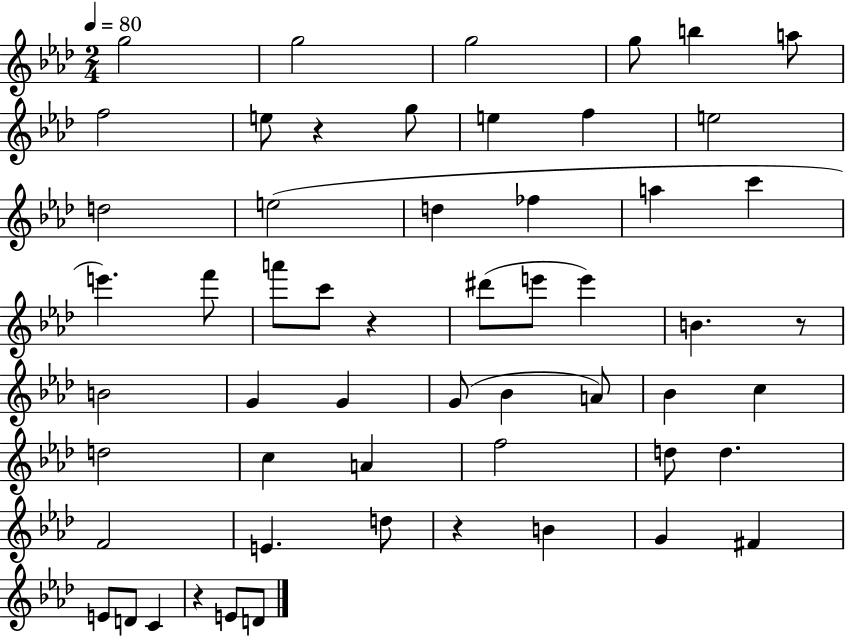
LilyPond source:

{
  \clef treble
  \numericTimeSignature
  \time 2/4
  \key aes \major
  \tempo 4 = 80
  g''2 | g''2 | g''2 | g''8 b''4 a''8 | \break f''2 | e''8 r4 g''8 | e''4 f''4 | e''2 | \break d''2 | e''2( | d''4 fes''4 | a''4 c'''4 | \break e'''4.) f'''8 | a'''8 c'''8 r4 | dis'''8( e'''8 e'''4) | b'4. r8 | \break b'2 | g'4 g'4 | g'8( bes'4 a'8) | bes'4 c''4 | \break d''2 | c''4 a'4 | f''2 | d''8 d''4. | \break f'2 | e'4. d''8 | r4 b'4 | g'4 fis'4 | \break e'8 d'8 c'4 | r4 e'8 d'8 | \bar "|."
}